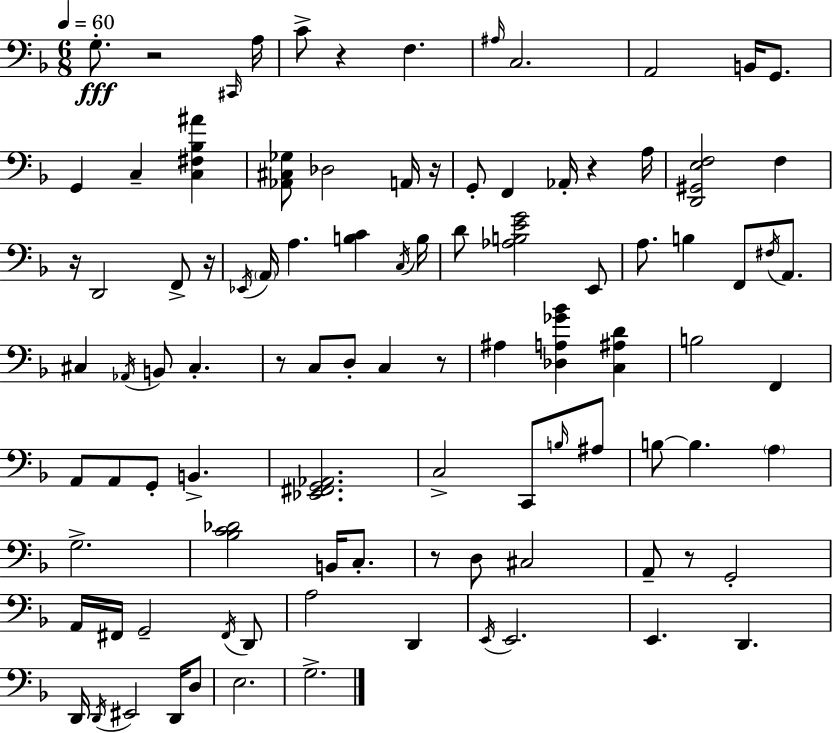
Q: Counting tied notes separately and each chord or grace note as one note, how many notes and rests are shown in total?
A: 98